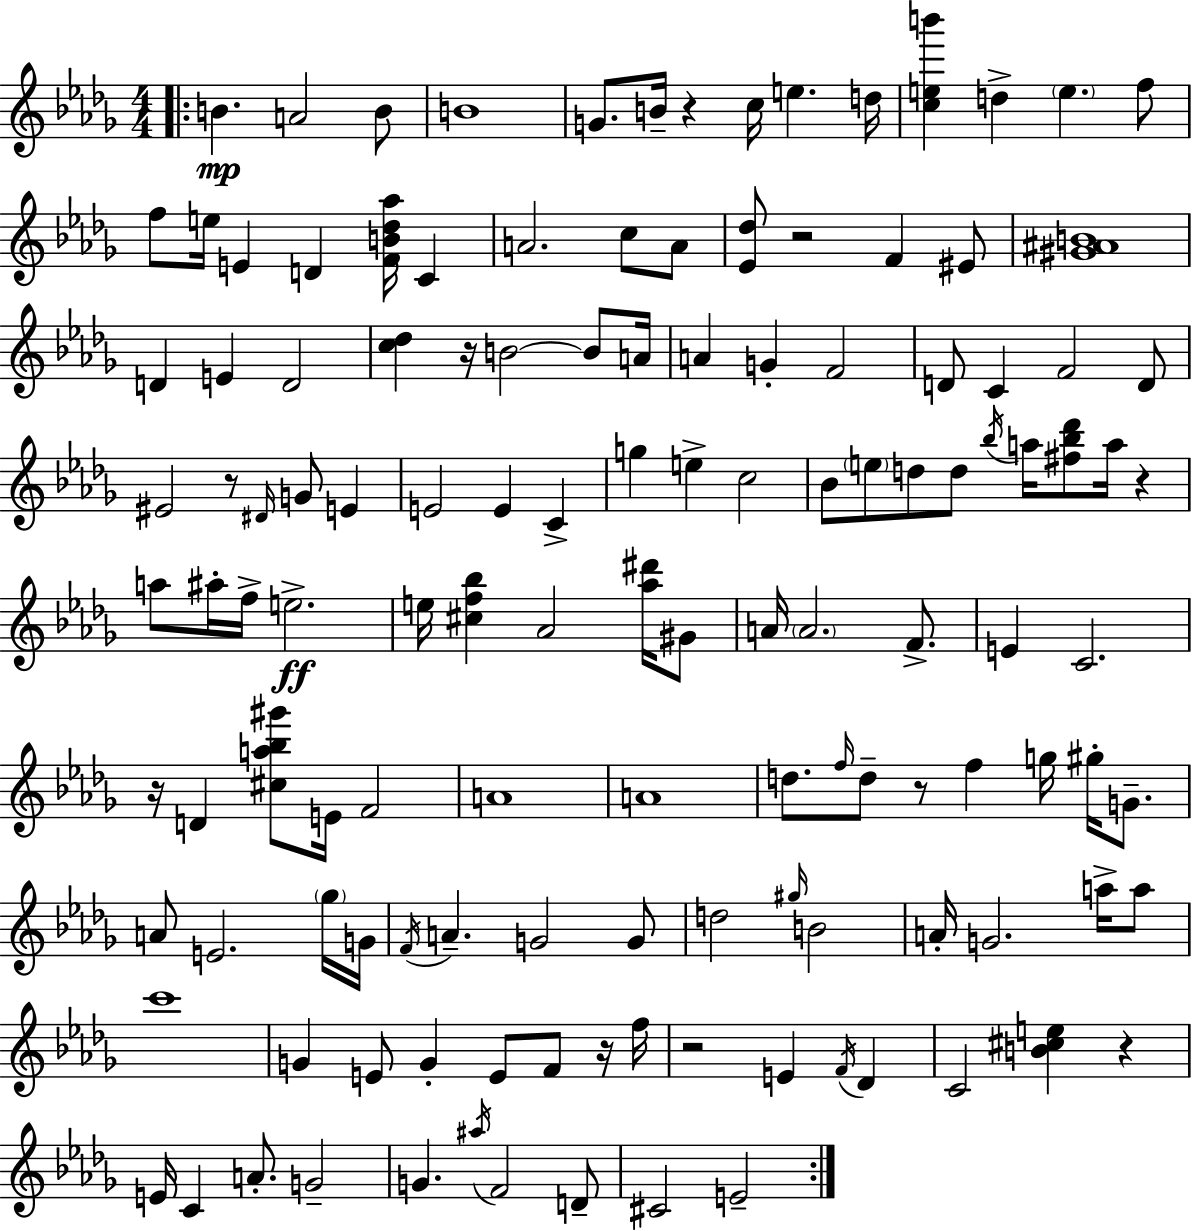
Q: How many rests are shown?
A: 10